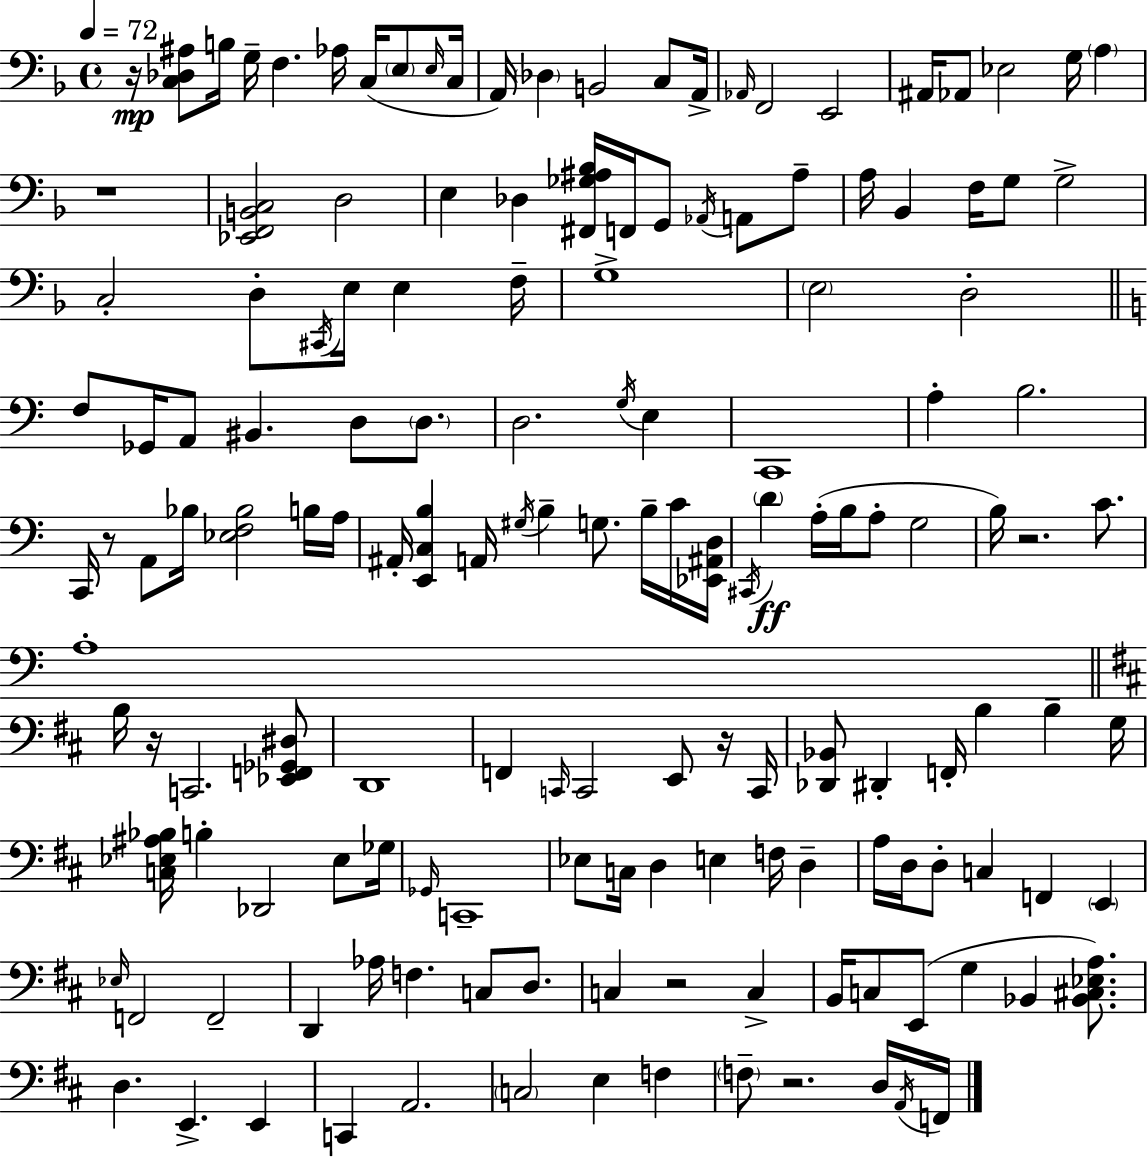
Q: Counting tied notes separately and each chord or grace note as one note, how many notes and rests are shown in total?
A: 152